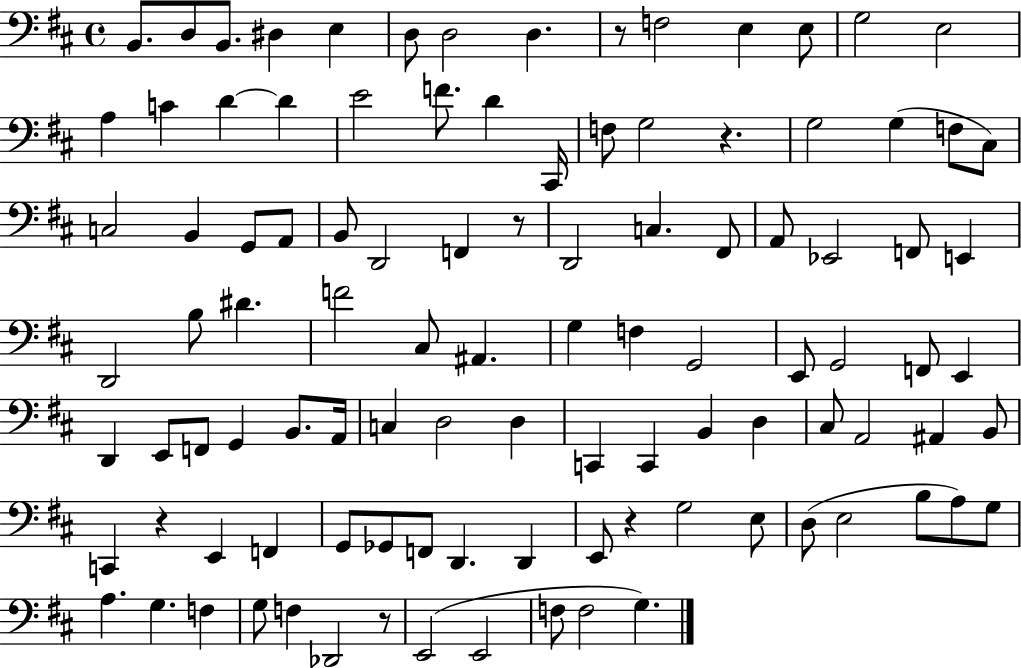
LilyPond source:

{
  \clef bass
  \time 4/4
  \defaultTimeSignature
  \key d \major
  b,8. d8 b,8. dis4 e4 | d8 d2 d4. | r8 f2 e4 e8 | g2 e2 | \break a4 c'4 d'4~ d'4 | e'2 f'8. d'4 cis,16 | f8 g2 r4. | g2 g4( f8 cis8) | \break c2 b,4 g,8 a,8 | b,8 d,2 f,4 r8 | d,2 c4. fis,8 | a,8 ees,2 f,8 e,4 | \break d,2 b8 dis'4. | f'2 cis8 ais,4. | g4 f4 g,2 | e,8 g,2 f,8 e,4 | \break d,4 e,8 f,8 g,4 b,8. a,16 | c4 d2 d4 | c,4 c,4 b,4 d4 | cis8 a,2 ais,4 b,8 | \break c,4 r4 e,4 f,4 | g,8 ges,8 f,8 d,4. d,4 | e,8 r4 g2 e8 | d8( e2 b8 a8) g8 | \break a4. g4. f4 | g8 f4 des,2 r8 | e,2( e,2 | f8 f2 g4.) | \break \bar "|."
}